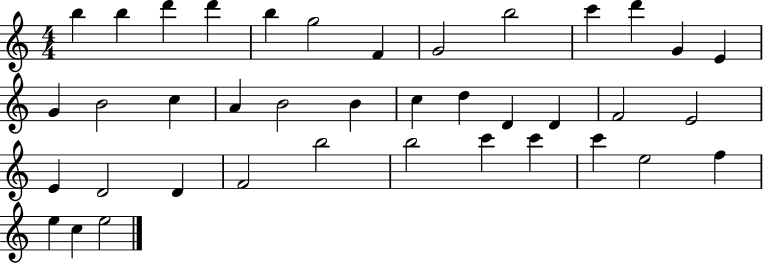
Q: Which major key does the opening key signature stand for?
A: C major